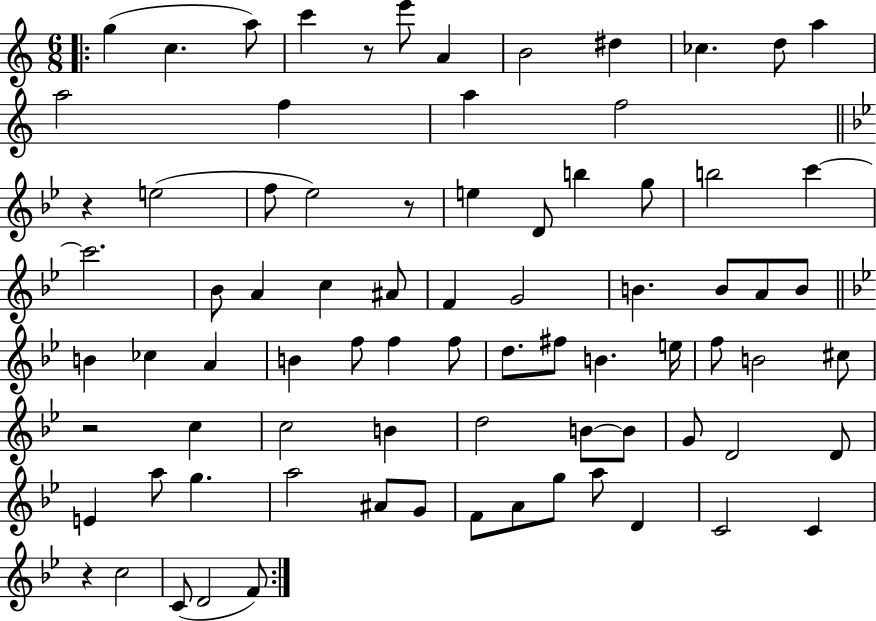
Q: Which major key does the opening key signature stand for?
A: C major